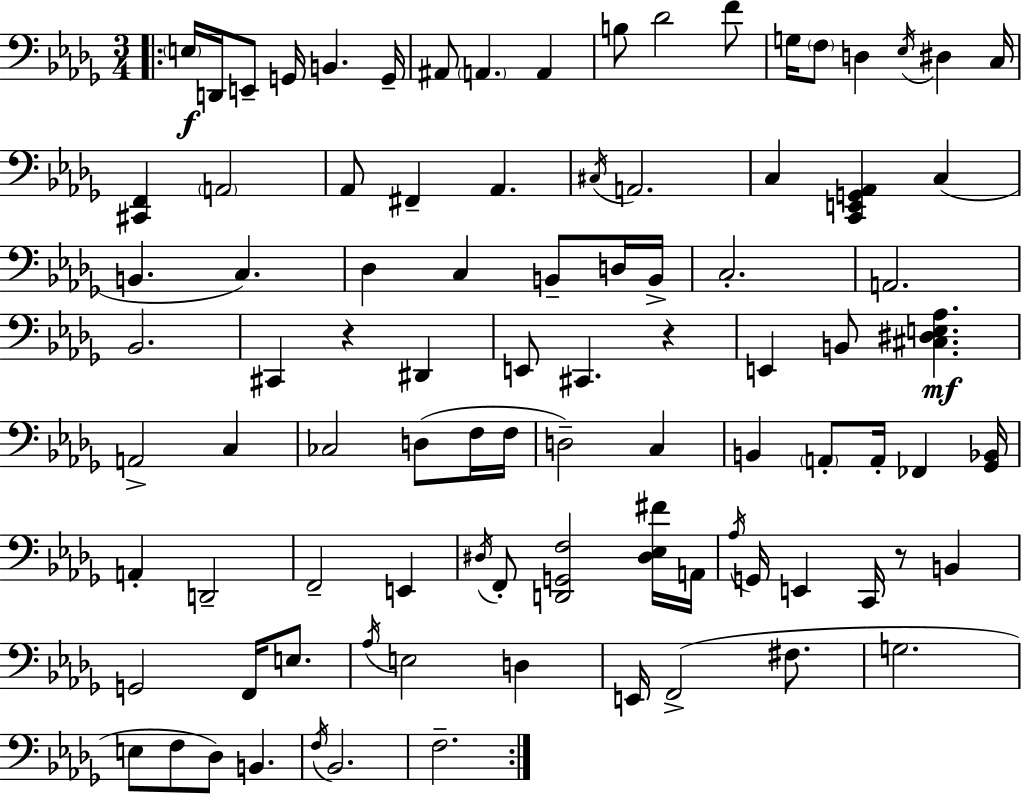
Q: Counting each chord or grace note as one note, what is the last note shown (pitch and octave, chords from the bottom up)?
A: F3